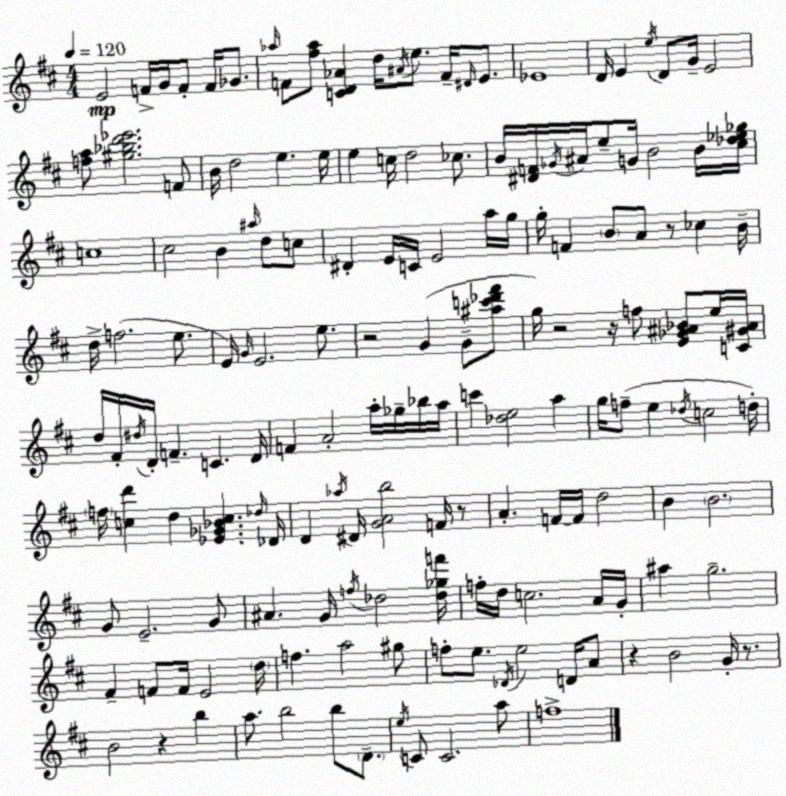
X:1
T:
M:4/4
L:1/8
Q:1/4=120
K:D
!mp!E4 !accent!=F/2 G/2 .=F =F/2 _G3/2 | {_a/2} =F [^f_a] [=CD_A]2 d/2 {/^A/2} e3/2 !tenuto!=F/2 {^D/2} E3/2 | _E8 | D/2 E2 {/e/2} D !tenuto!G/2 E4 |
[=fa] [^g_bd'_e']6 =F | B/2 d4 e3 e/2 | e2 =c/2 d4 _c3/2 | B/2 [^D=F]/2 {/_G/2} ^A/2 !tenuto!e =G/2 B4 B/2 [c_d_e_g]/2 |
=c8 | c4 B2 {^a/2} d =c | .^D2 E/2 =C/2 E4 a/2 g/2 | .g/2 =F2 B A z _c2 !tenuto!B/2 |
!accent!d/2 (=f6 e3/2 | E/2) {G/2} E6 e3/2 | z4 (G2 !tenuto!G [^a=c'_d'f'] | g/2) z4 z/2 =f [E_G^A_B] e/2 [=C^G^A]/2 |
d/2 .F/2 {/^d/2} .=D/2 !tenuto!=F3 =C3 =D/2 | =F2 .A4 .a/2 !tenuto!_g/2 _b/2 a/2 | =c'2 [_de]4 a2 | g/2 (!tenuto!=f e2 {/_d/2} =c4 .=d/2) |
=f/2 [=cd']2 d2 [_E_G_B=c]3 {_d/2} _D/2 | D2 {/_a/2} ^D/2 [G=Ab]4 =F/2 z | .A3 =F/2- =F/2 d4 | B2 B6 |
G !tenuto!E6 G | ^A3 G/2 {/=f/2} _d4 [_d_g=f']/2 | .=f/2 d/2 =c6 A/2 .G/2 | ^a2 !tenuto!g6 |
!tenuto!F2 =F =F/2 E4 d/2 | =f3 a4 ^g | .=f e3/2 {/_D/2} e4 =D/2 A | z2 B4 .G/2 z3/2 |
B4 z2 b2 | a3/2 b4 b !tenuto!D3/2 | {/e/2} =C =C6 a | !accent!=f8 |]